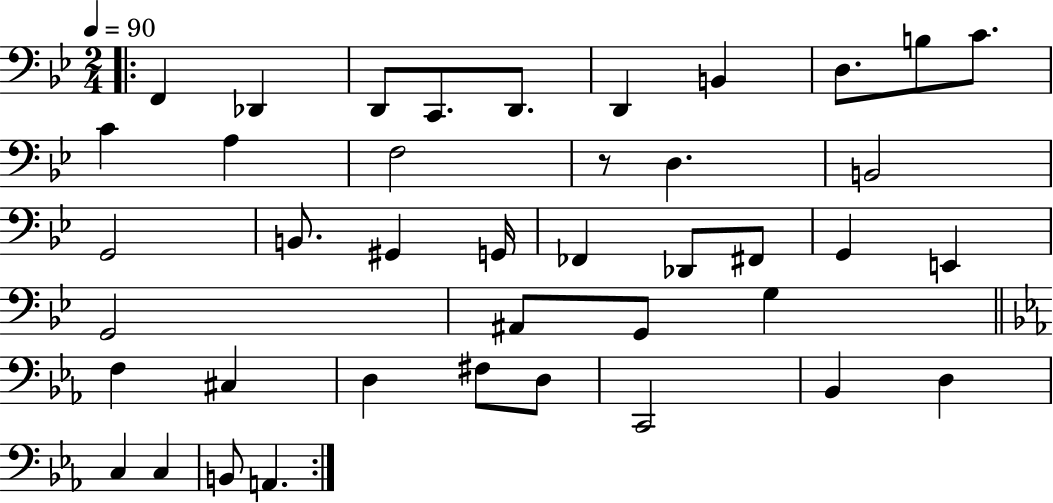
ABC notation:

X:1
T:
M:2/4
L:1/8
Q:1/4=90
K:Bb clef=bass
|: F,,2 _D,,2 | D,, C,,3/2 D,,3/2 | D,,2 =B,,2 | D,3/2 =B, C3/2 |
C2 A,2 | F,4 | z D,3 | =B,,4 |
G,,4 | =B,,3/2 ^G,,2 =G,,/2 | _F,,2 _D,, ^F,, | G,,2 =E,,2 |
G,,4 | ^A,, G,, G,2 ||
K:Cm clef=bass
F,2 ^C,2 | D,2 ^F, D, | C,,4 | B,,2 D,2 |
C,2 C,2 | =B,, =A,,3 :|